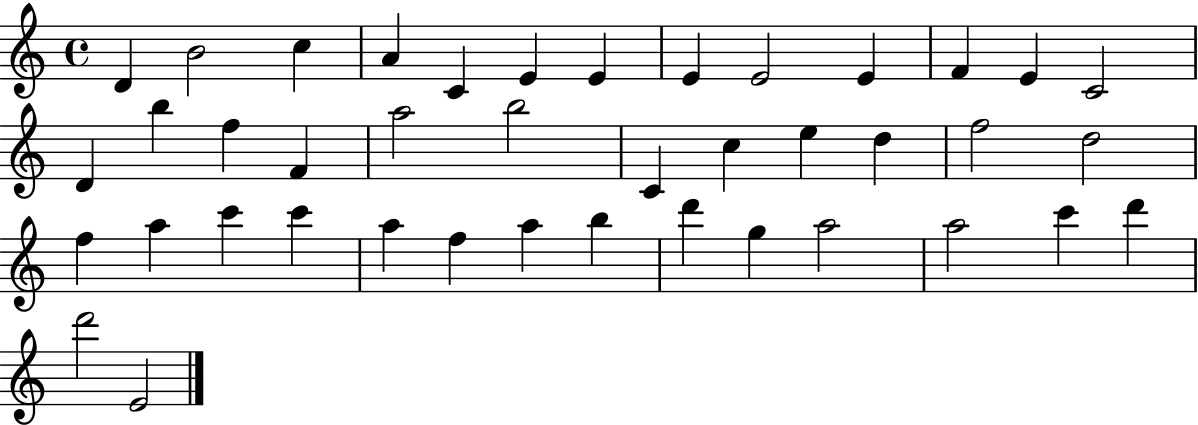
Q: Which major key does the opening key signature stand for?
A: C major